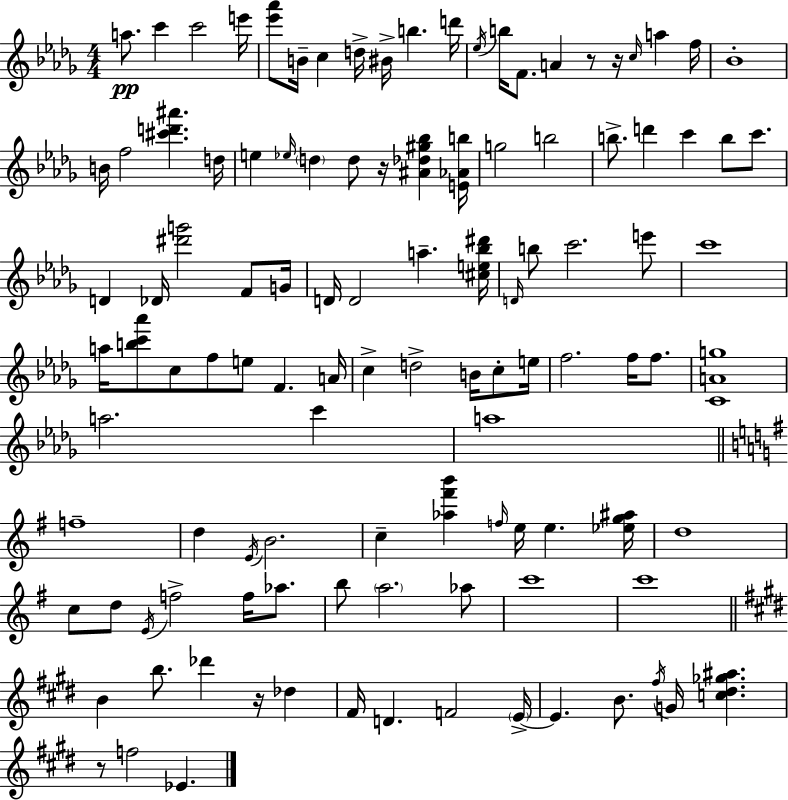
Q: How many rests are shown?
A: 5